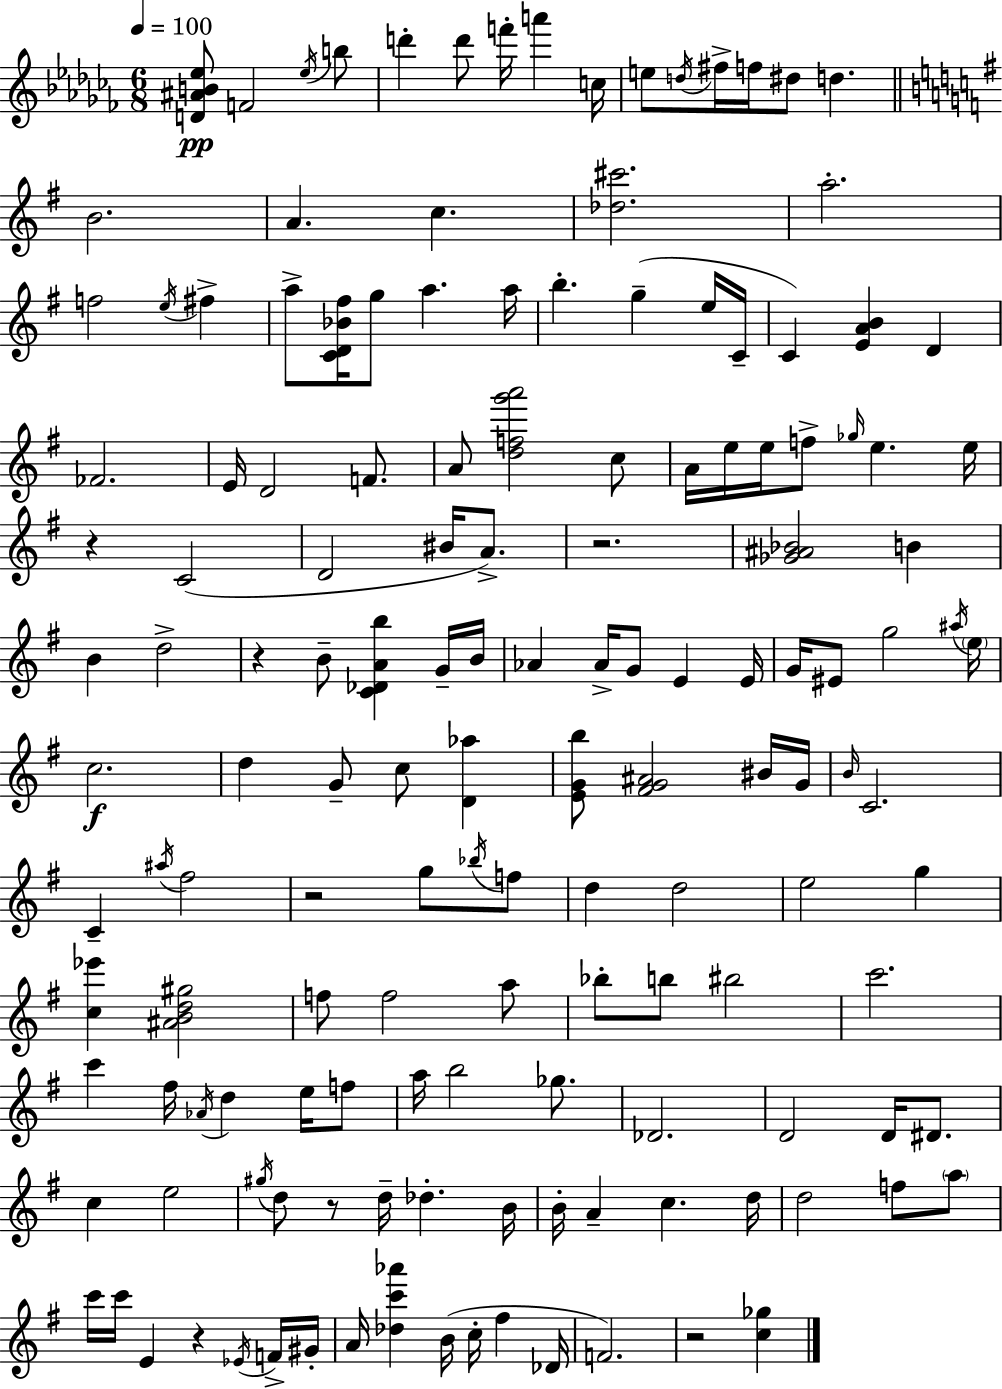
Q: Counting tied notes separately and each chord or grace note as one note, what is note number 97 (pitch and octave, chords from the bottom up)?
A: A5